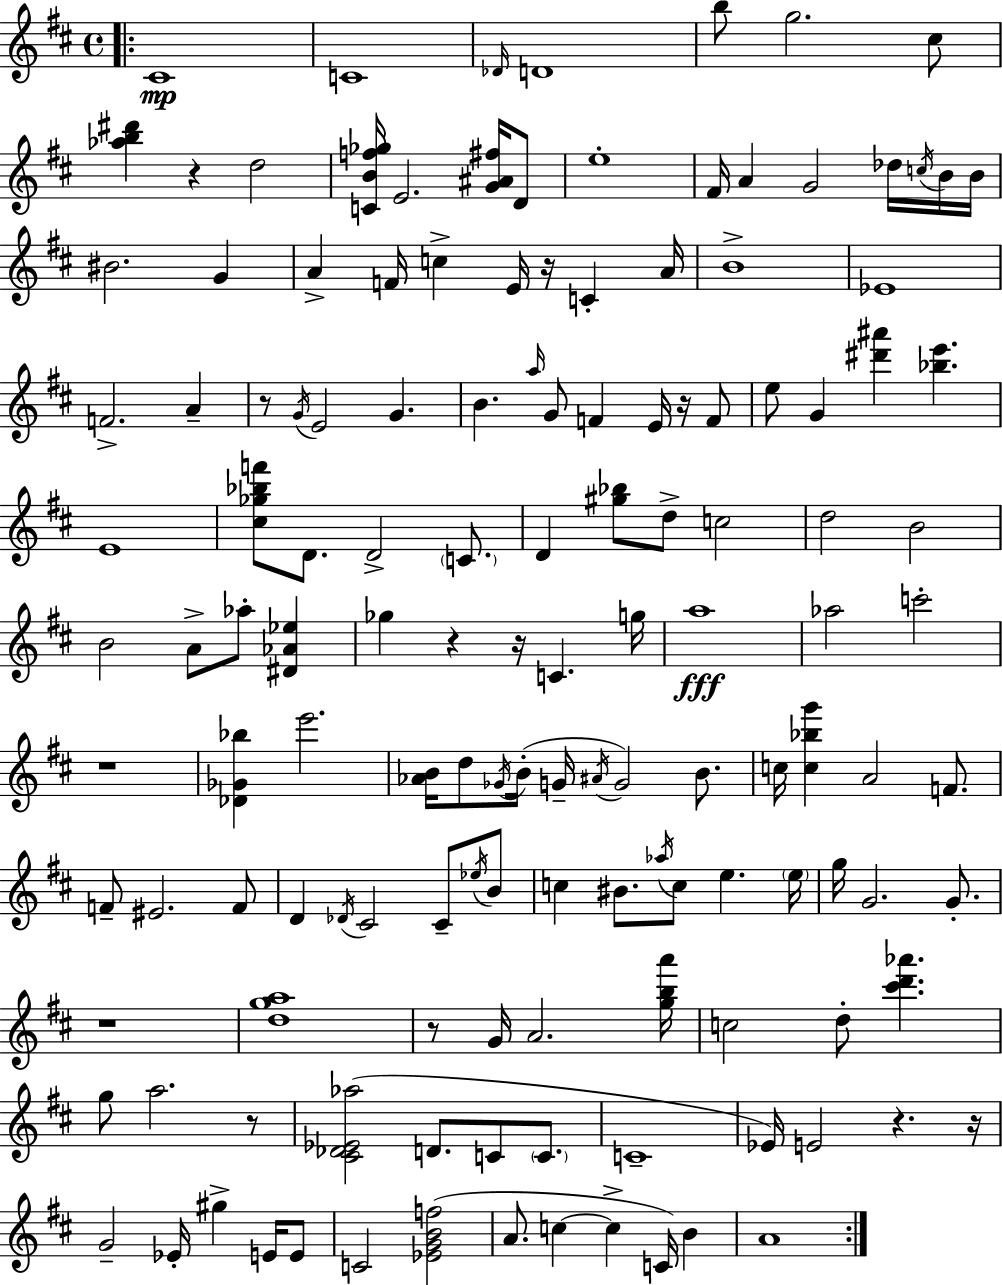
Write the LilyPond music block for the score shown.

{
  \clef treble
  \time 4/4
  \defaultTimeSignature
  \key d \major
  \repeat volta 2 { \bar ".|:" cis'1\mp | c'1 | \grace { des'16 } d'1 | b''8 g''2. cis''8 | \break <aes'' b'' dis'''>4 r4 d''2 | <c' b' f'' ges''>16 e'2. <g' ais' fis''>16 d'8 | e''1-. | fis'16 a'4 g'2 des''16 \acciaccatura { c''16 } b'16 b'16 | \break bis'2. g'4 | a'4-> f'16 c''4-> e'16 r16 c'4-. a'16 | b'1-> | ees'1 | \break f'2.-> a'4-- | r8 \acciaccatura { g'16 } e'2 g'4. | b'4. \grace { a''16 } g'8 f'4 e'16 r16 f'8 | e''8 g'4 <dis''' ais'''>4 <bes'' e'''>4. | \break e'1 | <cis'' ges'' bes'' f'''>8 d'8. d'2-> \parenthesize c'8. | d'4 <gis'' bes''>8 d''8-> c''2 | d''2 b'2 | \break b'2 a'8-> aes''8-. <dis' aes' ees''>4 | ges''4 r4 r16 c'4. g''16 | a''1\fff | aes''2 c'''2-. | \break r1 | <des' ges' bes''>4 e'''2. | <aes' b'>16 d''8 \acciaccatura { ges'16 }( b'16-. g'16-- \acciaccatura { ais'16 }) g'2 b'8. | c''16 <c'' bes'' g'''>4 a'2 f'8. | \break f'8-- eis'2. f'8 | d'4 \acciaccatura { des'16 } cis'2 cis'8-- \acciaccatura { ees''16 } b'8 | c''4 bis'8. \acciaccatura { aes''16 } c''8 e''4. \parenthesize e''16 | g''16 g'2. g'8.-. | \break r1 | <d'' g'' a''>1 | r8 g'16 a'2. <g'' b'' a'''>16 | c''2 d''8-. <cis''' d''' aes'''>4. | \break g''8 a''2. r8 | <cis' des' ees' aes''>2( d'8. c'8 \parenthesize c'8. | c'1-- | ees'16) e'2 r4. r16 | \break g'2-- ees'16-. gis''4-> e'16 e'8 | c'2 <ees' g' b' f''>2( | a'8. c''4~ c''4-> c'16) b'4 | a'1 | \break }
}